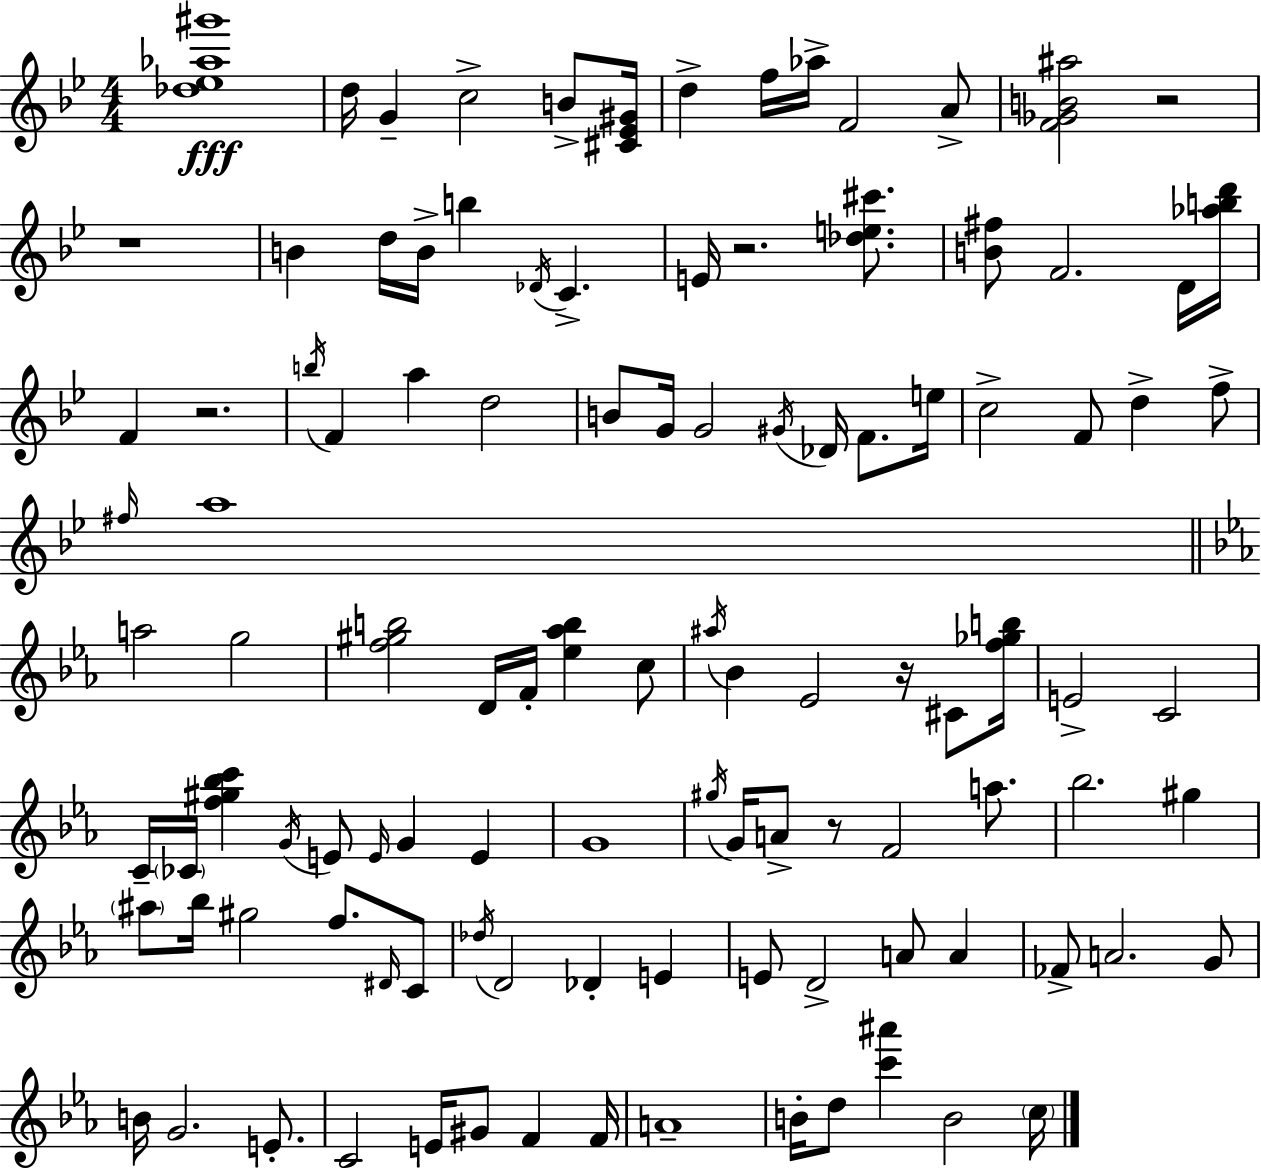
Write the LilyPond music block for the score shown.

{
  \clef treble
  \numericTimeSignature
  \time 4/4
  \key bes \major
  <des'' ees'' aes'' gis'''>1\fff | d''16 g'4-- c''2-> b'8-> <cis' ees' gis'>16 | d''4-> f''16 aes''16-> f'2 a'8-> | <f' ges' b' ais''>2 r2 | \break r1 | b'4 d''16 b'16-> b''4 \acciaccatura { des'16 } c'4.-> | e'16 r2. <des'' e'' cis'''>8. | <b' fis''>8 f'2. d'16 <aes'' b'' d'''>16 | \break f'4 r2. | \acciaccatura { b''16 } f'4 a''4 d''2 | b'8 g'16 g'2 \acciaccatura { gis'16 } des'16 f'8. e''16 | c''2-> f'8 d''4-> f''8-> | \break \grace { fis''16 } a''1 | \bar "||" \break \key ees \major a''2 g''2 | <f'' gis'' b''>2 d'16 f'16-. <ees'' aes'' b''>4 c''8 | \acciaccatura { ais''16 } bes'4 ees'2 r16 cis'8 <f'' ges'' b''>16 | e'2-> c'2 | \break c'16-- \parenthesize ces'16 <f'' gis'' bes'' c'''>4 \acciaccatura { g'16 } e'8 \grace { e'16 } g'4 e'4 | g'1 | \acciaccatura { gis''16 } g'16 a'8-> r8 f'2 a''8. | bes''2. gis''4 | \break \parenthesize ais''8 bes''16 gis''2 f''8. \grace { dis'16 } c'8 | \acciaccatura { des''16 } d'2 des'4-. e'4 | e'8 d'2-> a'8 a'4 | fes'8-> a'2. g'8 | \break b'16 g'2. e'8.-. | c'2 e'16 gis'8 f'4 f'16 | a'1-- | b'16-. d''8 <c''' ais'''>4 b'2 \parenthesize c''16 | \break \bar "|."
}